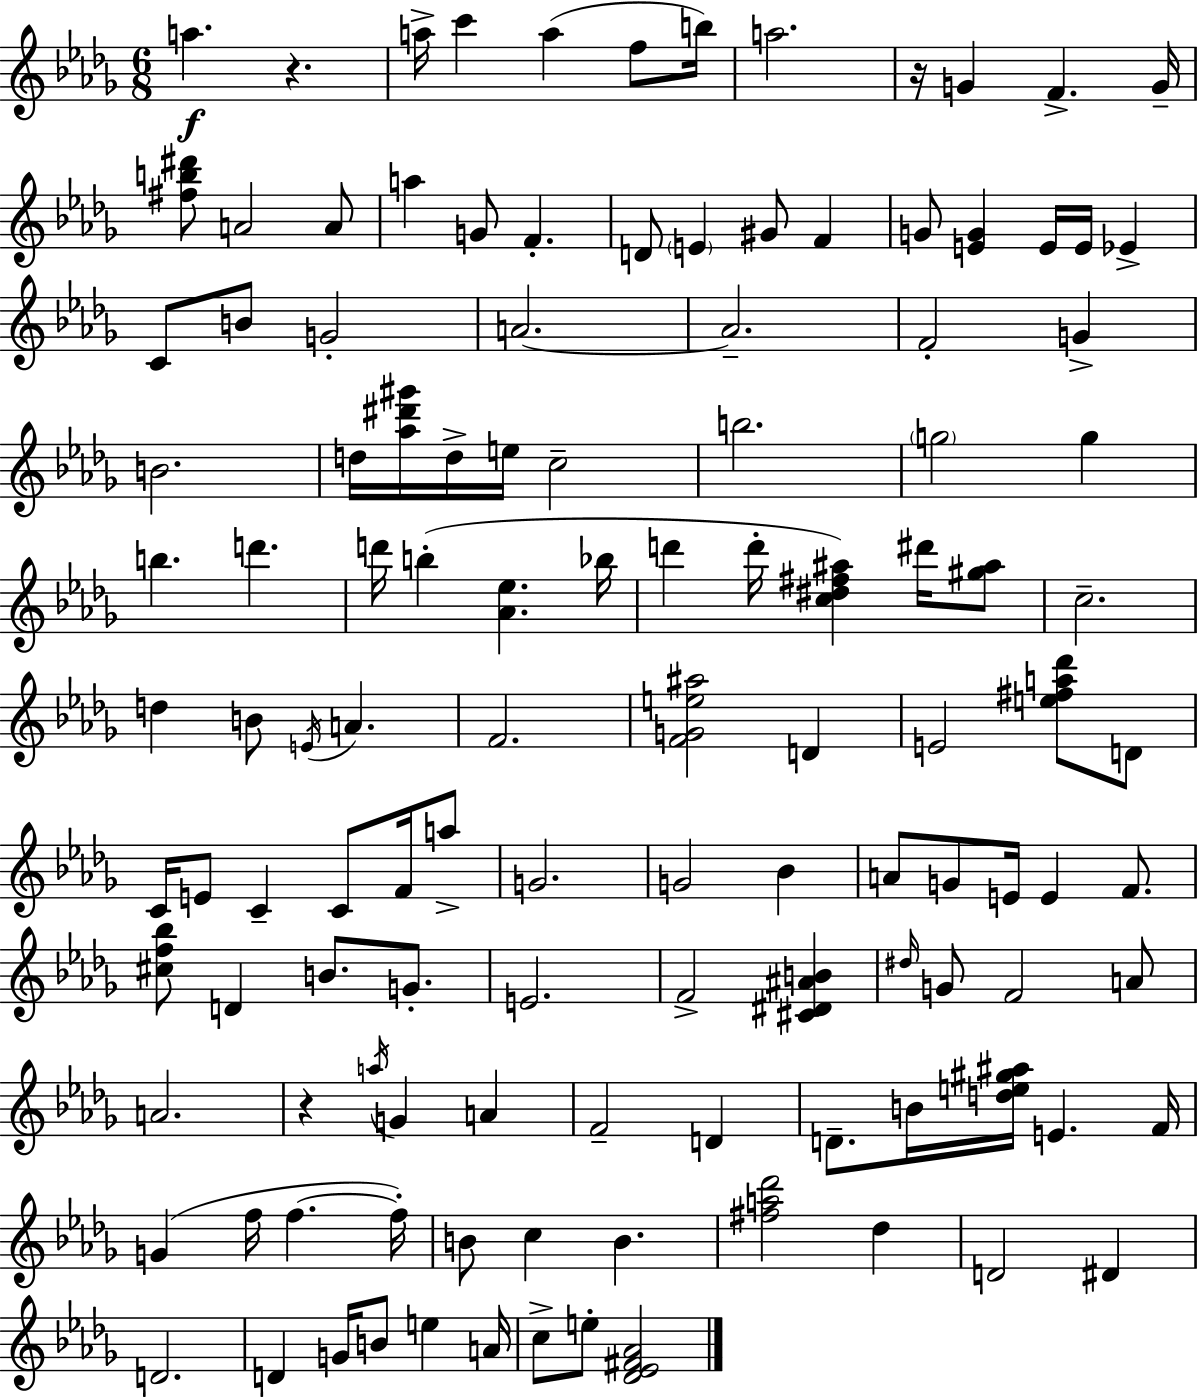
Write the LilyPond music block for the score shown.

{
  \clef treble
  \numericTimeSignature
  \time 6/8
  \key bes \minor
  a''4.\f r4. | a''16-> c'''4 a''4( f''8 b''16) | a''2. | r16 g'4 f'4.-> g'16-- | \break <fis'' b'' dis'''>8 a'2 a'8 | a''4 g'8 f'4.-. | d'8 \parenthesize e'4 gis'8 f'4 | g'8 <e' g'>4 e'16 e'16 ees'4-> | \break c'8 b'8 g'2-. | a'2.~ | a'2.-- | f'2-. g'4-> | \break b'2. | d''16 <aes'' dis''' gis'''>16 d''16-> e''16 c''2-- | b''2. | \parenthesize g''2 g''4 | \break b''4. d'''4. | d'''16 b''4-.( <aes' ees''>4. bes''16 | d'''4 d'''16-. <c'' dis'' fis'' ais''>4) dis'''16 <gis'' ais''>8 | c''2.-- | \break d''4 b'8 \acciaccatura { e'16 } a'4. | f'2. | <f' g' e'' ais''>2 d'4 | e'2 <e'' fis'' a'' des'''>8 d'8 | \break c'16 e'8 c'4-- c'8 f'16 a''8-> | g'2. | g'2 bes'4 | a'8 g'8 e'16 e'4 f'8. | \break <cis'' f'' bes''>8 d'4 b'8. g'8.-. | e'2. | f'2-> <cis' dis' ais' b'>4 | \grace { dis''16 } g'8 f'2 a'8 | \break a'2. | r4 \acciaccatura { a''16 } g'4 a'4 | f'2-- d'4 | d'8.-- b'16 <d'' e'' gis'' ais''>16 e'4. f'16 | \break g'4( f''16 f''4.~ f''16-.) | b'8 c''4 b'4. | <fis'' a'' des'''>2 des''4 | d'2 dis'4 | \break d'2. | d'4 g'16 b'8 e''4 a'16 | c''8-> e''8-. <des' ees' fis' aes'>2 | \bar "|."
}